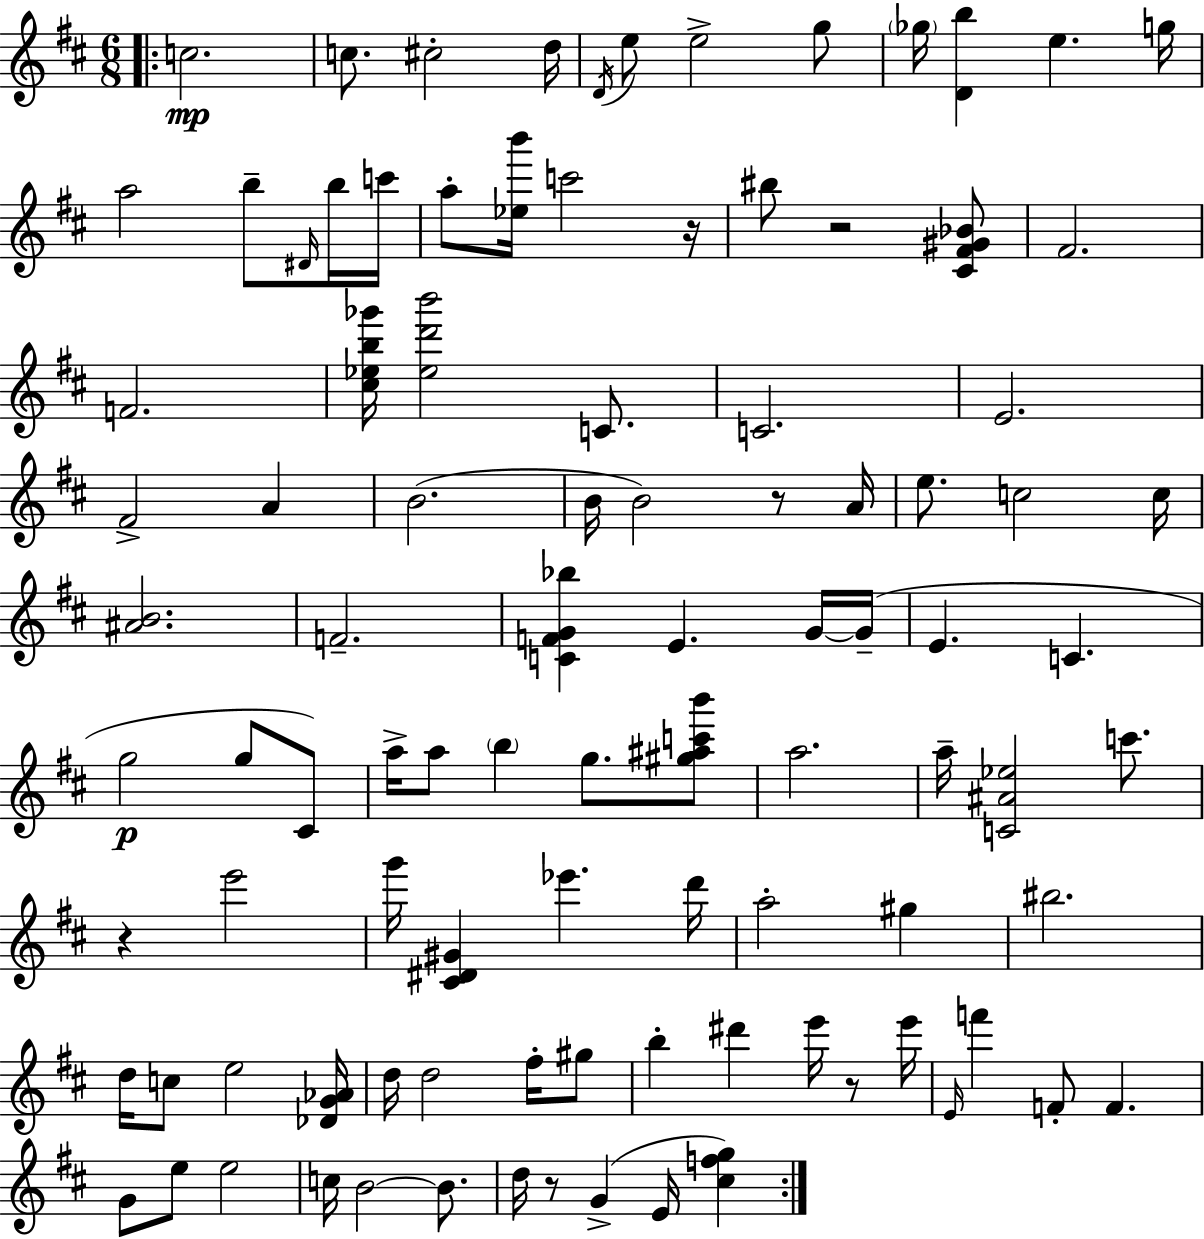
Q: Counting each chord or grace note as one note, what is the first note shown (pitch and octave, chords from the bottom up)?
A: C5